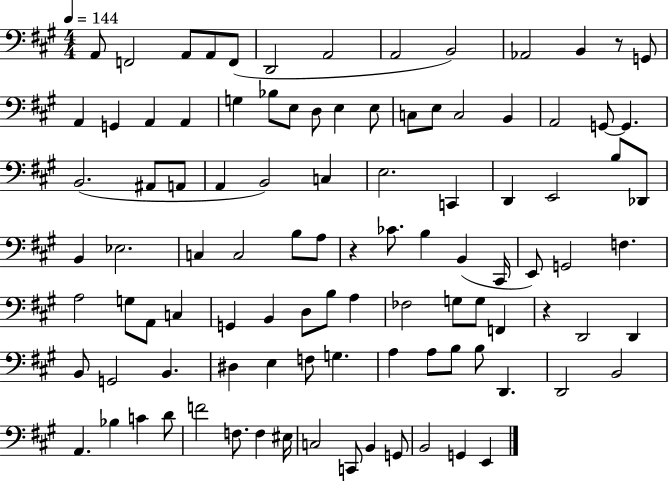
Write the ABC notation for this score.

X:1
T:
M:4/4
L:1/8
Q:1/4=144
K:A clef=bass
A,, =F,,4 A,, A,, (=F,, | D,,4 A,,4 | A,,4 B,,4) | _A,,4 B,,2 z =G,, |
A,,2 =G,,2 A,,2 A,,2 | =G,2 _B, E, D, E,2 E, | =C, E, =C,4 B,,2 | A,,4 =G,,- =G,,3 |
(B,,6 ^A,, =A,, | A,,2 B,,4) =C,2 | E,6 =C,,2 | D,,2 E,,4 B, _D,, |
B,,2 _E,6 | =C,2 =C,4 B, A, | z2 _C3/2 B,2 (B,,2 ^C,,/2 | E,,) =G,,4 =F,3 |
A,4 =G, A,, =C,2 | =G,,2 B,,2 D, B, A,2 | _F,4 =G, =G, =F,,2 | z2 D,,4 D,,2 |
B,, =G,,4 B,,3 | ^D,2 E,2 =F, =G,3 | A,2 A, B, B, D,,3 | D,,4 B,,4 |
A,,3 _B,2 =C2 D | =F4 =F,3/2 =F,2 ^E,/2 | =C,4 =C,, B,,2 =G,, | B,,4 =G,,2 E,,2 |]